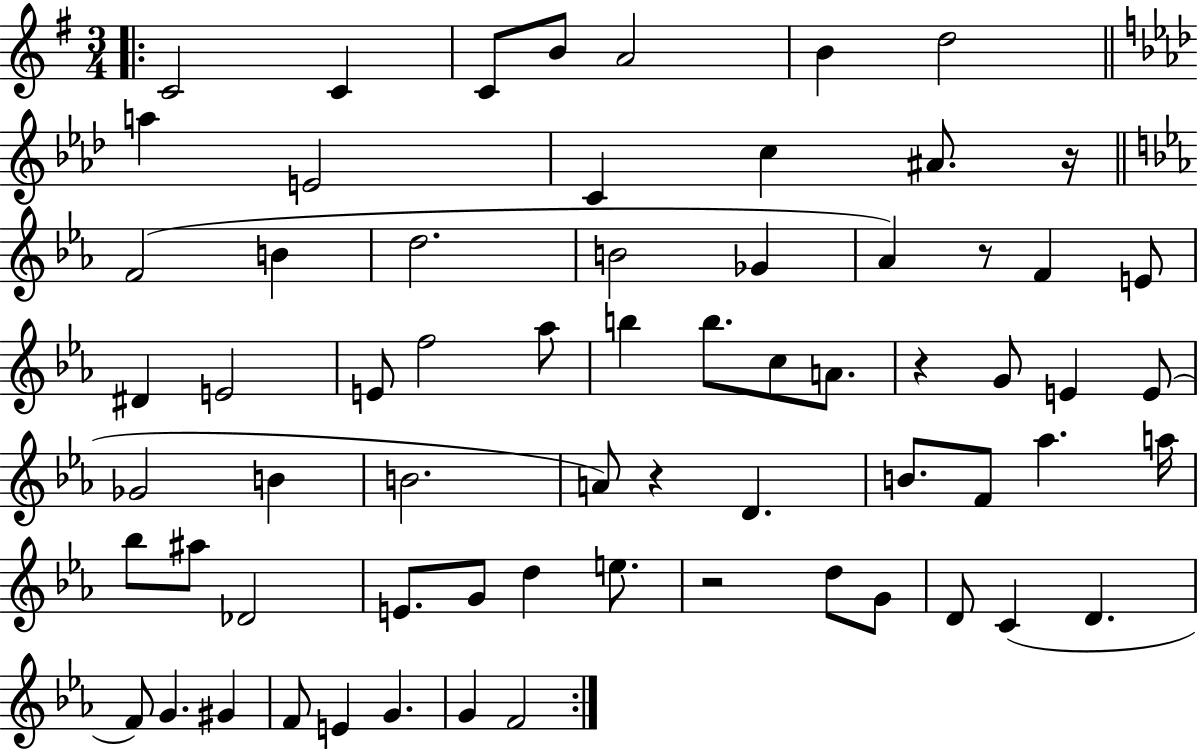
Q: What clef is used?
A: treble